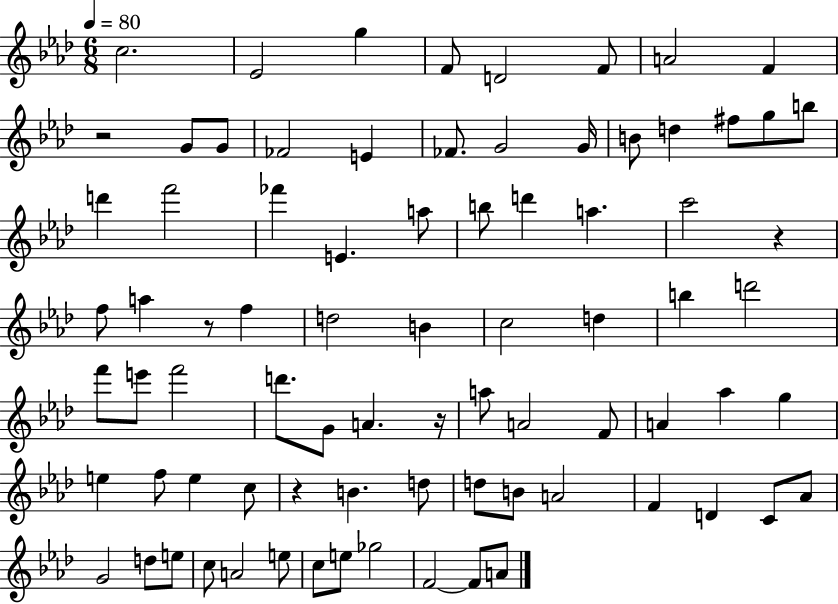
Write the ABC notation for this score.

X:1
T:
M:6/8
L:1/8
Q:1/4=80
K:Ab
c6 | E4 g2 | F =D4 F | =A4 F2 |
z4 G G | _F4 =E2 | _F3/2 G4 G/2 | =B =d2 ^f g =b |
=d'2 f'4 | _f'2 =E3 =a | =b =d'2 =a3 | c'4 z2 |
f =a2 z f2 | =d4 =B2 | c4 =d2 | =b2 =d'4 |
f' =e' f'4 | =d'3/2 G =A3 z/2 | =a =A4 F | =A2 _a2 g2 |
=e2 f =e2 c | z2 =B3 =d | =d =B =A4 | F2 =D2 C A |
G4 =d =e | c =A4 =e | c =e _g4 | F4- F =A |]